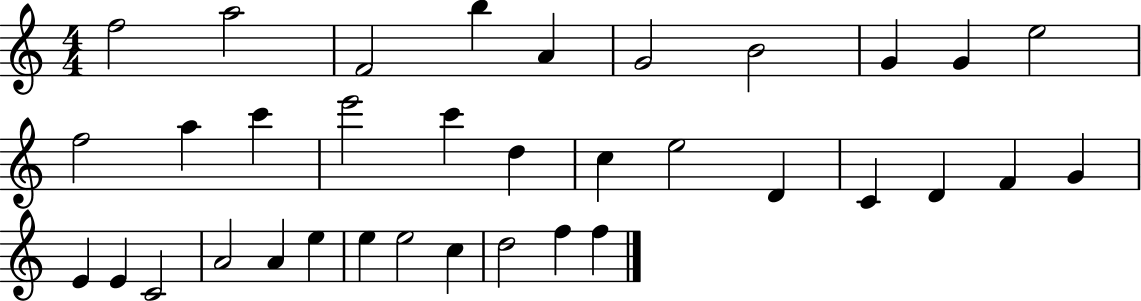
F5/h A5/h F4/h B5/q A4/q G4/h B4/h G4/q G4/q E5/h F5/h A5/q C6/q E6/h C6/q D5/q C5/q E5/h D4/q C4/q D4/q F4/q G4/q E4/q E4/q C4/h A4/h A4/q E5/q E5/q E5/h C5/q D5/h F5/q F5/q